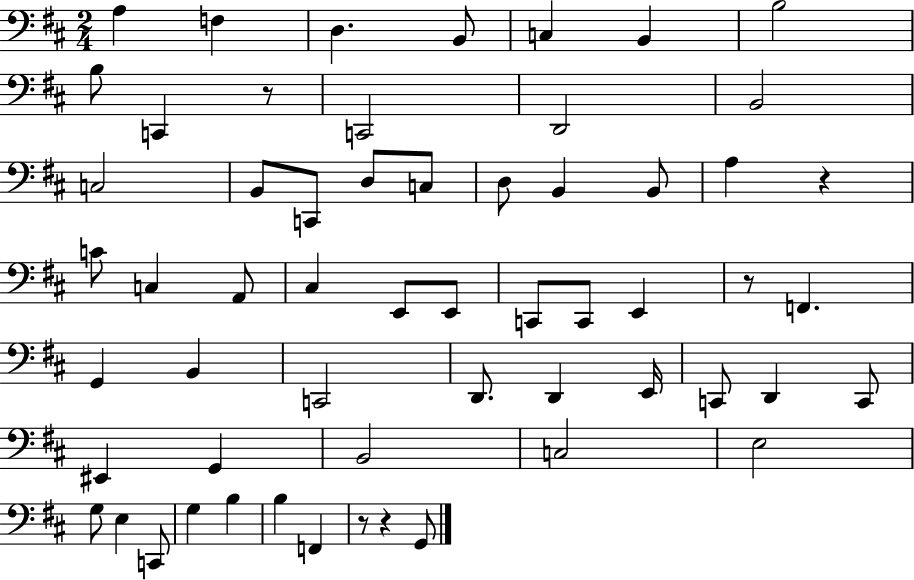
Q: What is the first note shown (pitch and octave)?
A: A3